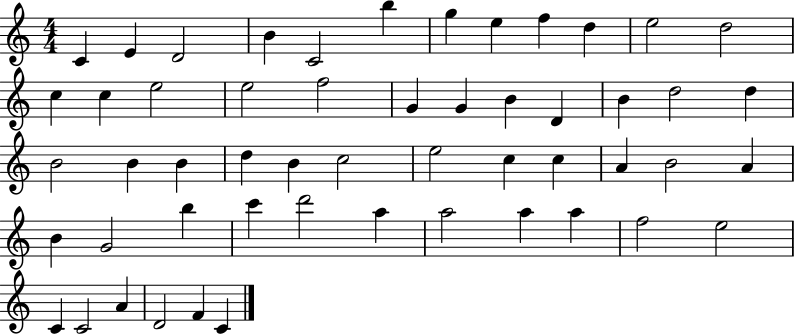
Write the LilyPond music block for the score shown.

{
  \clef treble
  \numericTimeSignature
  \time 4/4
  \key c \major
  c'4 e'4 d'2 | b'4 c'2 b''4 | g''4 e''4 f''4 d''4 | e''2 d''2 | \break c''4 c''4 e''2 | e''2 f''2 | g'4 g'4 b'4 d'4 | b'4 d''2 d''4 | \break b'2 b'4 b'4 | d''4 b'4 c''2 | e''2 c''4 c''4 | a'4 b'2 a'4 | \break b'4 g'2 b''4 | c'''4 d'''2 a''4 | a''2 a''4 a''4 | f''2 e''2 | \break c'4 c'2 a'4 | d'2 f'4 c'4 | \bar "|."
}